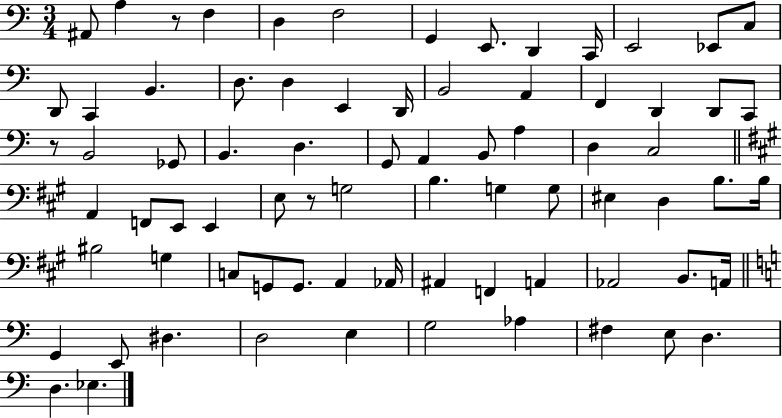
{
  \clef bass
  \numericTimeSignature
  \time 3/4
  \key c \major
  ais,8 a4 r8 f4 | d4 f2 | g,4 e,8. d,4 c,16 | e,2 ees,8 c8 | \break d,8 c,4 b,4. | d8. d4 e,4 d,16 | b,2 a,4 | f,4 d,4 d,8 c,8 | \break r8 b,2 ges,8 | b,4. d4. | g,8 a,4 b,8 a4 | d4 c2 | \break \bar "||" \break \key a \major a,4 f,8 e,8 e,4 | e8 r8 g2 | b4. g4 g8 | eis4 d4 b8. b16 | \break bis2 g4 | c8 g,8 g,8. a,4 aes,16 | ais,4 f,4 a,4 | aes,2 b,8. a,16 | \break \bar "||" \break \key a \minor g,4 e,8 dis4. | d2 e4 | g2 aes4 | fis4 e8 d4. | \break d4. ees4. | \bar "|."
}